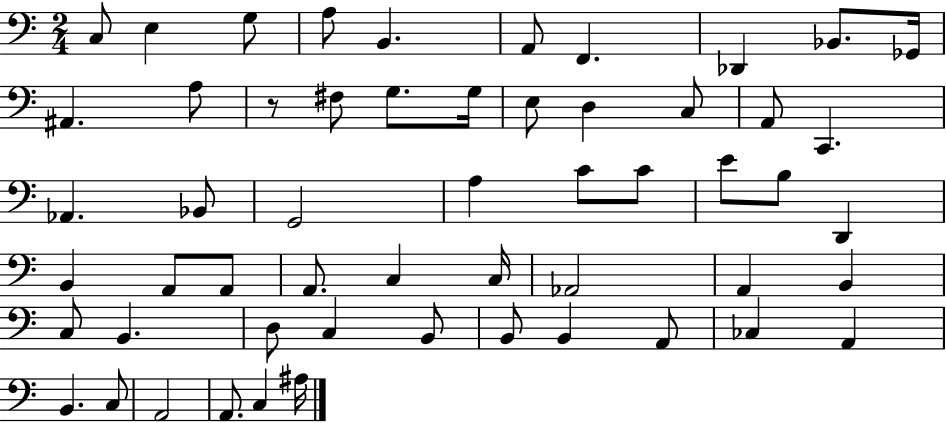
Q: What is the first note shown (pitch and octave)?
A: C3